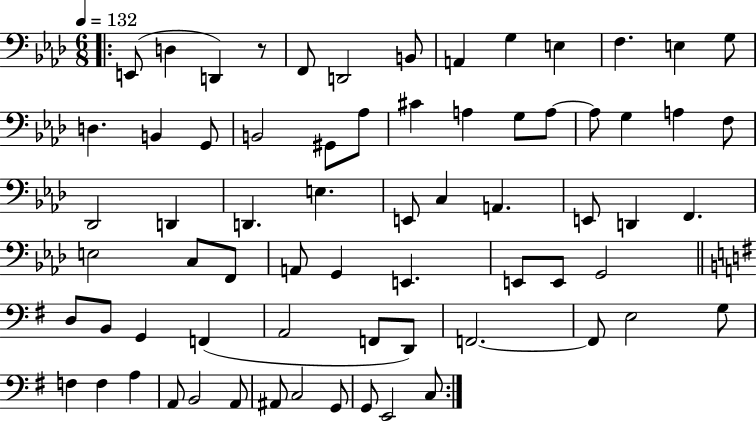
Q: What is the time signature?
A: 6/8